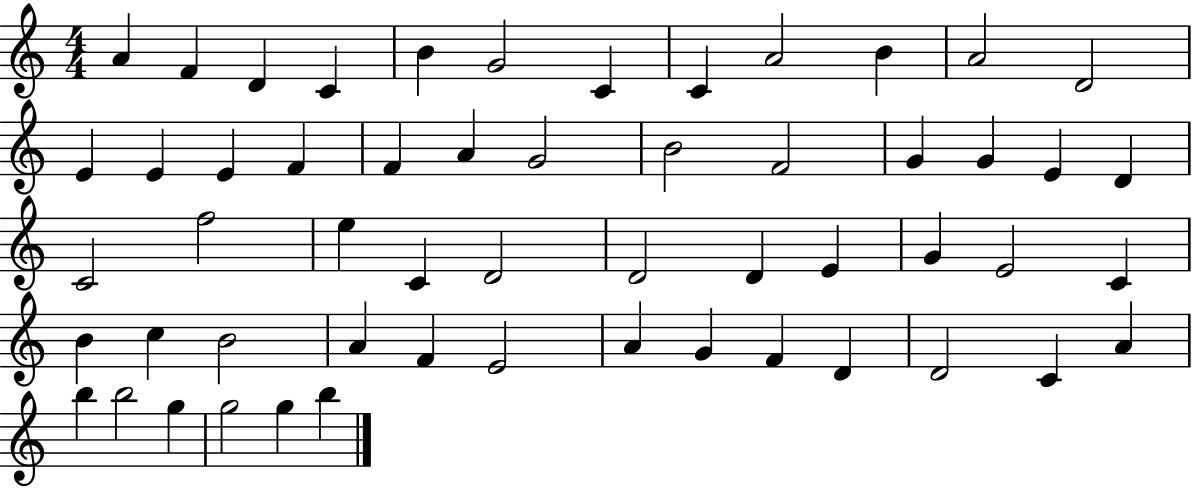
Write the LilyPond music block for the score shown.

{
  \clef treble
  \numericTimeSignature
  \time 4/4
  \key c \major
  a'4 f'4 d'4 c'4 | b'4 g'2 c'4 | c'4 a'2 b'4 | a'2 d'2 | \break e'4 e'4 e'4 f'4 | f'4 a'4 g'2 | b'2 f'2 | g'4 g'4 e'4 d'4 | \break c'2 f''2 | e''4 c'4 d'2 | d'2 d'4 e'4 | g'4 e'2 c'4 | \break b'4 c''4 b'2 | a'4 f'4 e'2 | a'4 g'4 f'4 d'4 | d'2 c'4 a'4 | \break b''4 b''2 g''4 | g''2 g''4 b''4 | \bar "|."
}